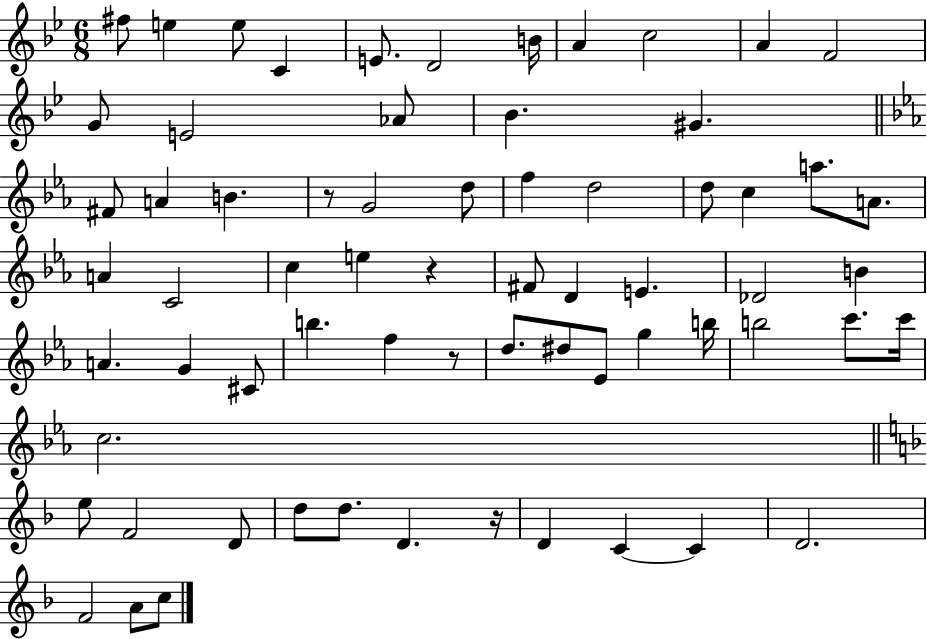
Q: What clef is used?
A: treble